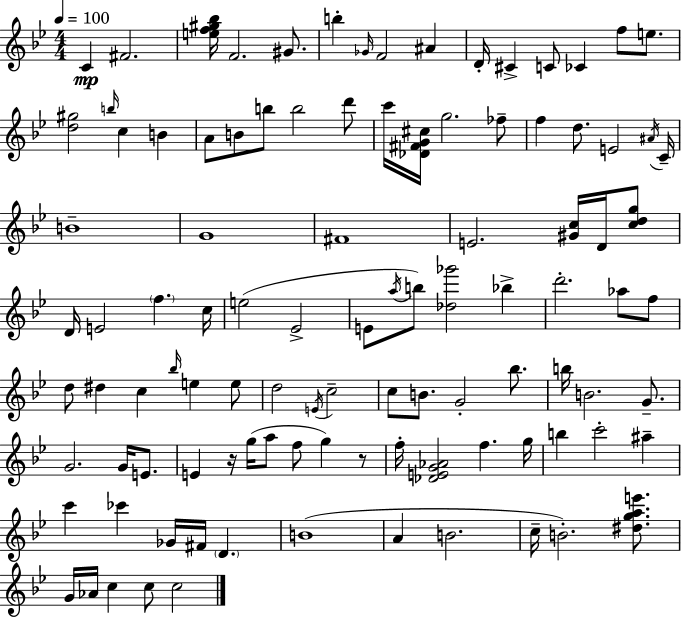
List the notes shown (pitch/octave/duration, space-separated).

C4/q F#4/h. [E5,F5,G#5,Bb5]/s F4/h. G#4/e. B5/q {Gb4/s} F4/h A#4/q D4/s C#4/q C4/e Cb4/q F5/e E5/e. [D5,G#5]/h {B5/s} C5/q B4/q A4/e B4/e B5/e B5/h D6/e C6/s [Db4,F#4,G4,C#5]/s G5/h. Fb5/e F5/q D5/e. E4/h {A#4/s} C4/s B4/w G4/w F#4/w E4/h. [G#4,C5]/s D4/s [C5,D5,G5]/e D4/s E4/h F5/q. C5/s E5/h Eb4/h E4/e {A5/s} B5/e [Db5,Gb6]/h Bb5/q D6/h. Ab5/e F5/e D5/e D#5/q C5/q {Bb5/s} E5/q E5/e D5/h {E4/s} C5/h C5/e B4/e. G4/h Bb5/e. B5/s B4/h. G4/e. G4/h. G4/s E4/e. E4/q R/s G5/s A5/e F5/e G5/q R/e F5/s [Db4,E4,G4,Ab4]/h F5/q. G5/s B5/q C6/h A#5/q C6/q Cb6/q Gb4/s F#4/s D4/q. B4/w A4/q B4/h. C5/s B4/h. [D#5,G5,A5,E6]/e. G4/s Ab4/s C5/q C5/e C5/h